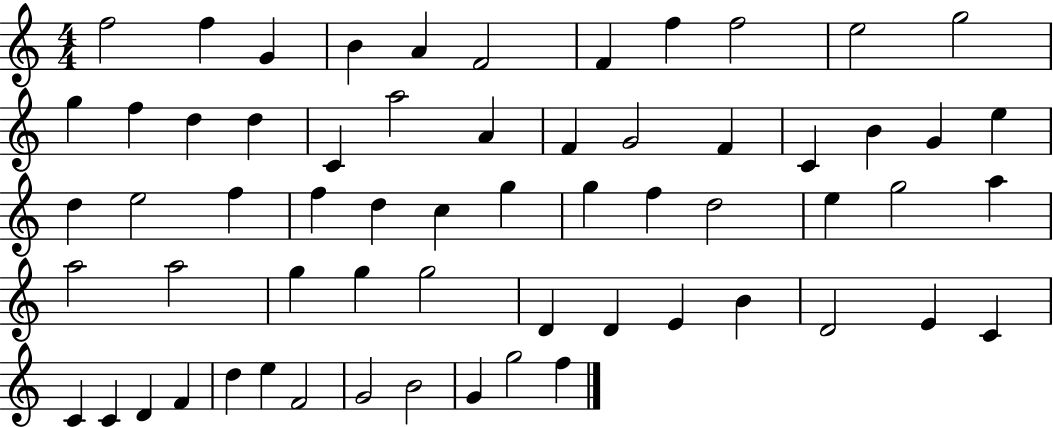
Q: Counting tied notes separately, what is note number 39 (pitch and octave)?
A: A5